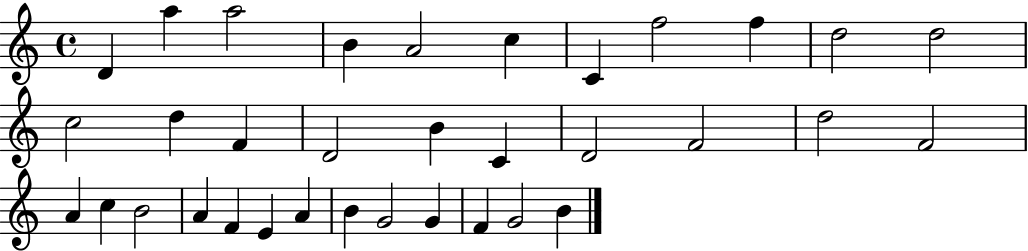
{
  \clef treble
  \time 4/4
  \defaultTimeSignature
  \key c \major
  d'4 a''4 a''2 | b'4 a'2 c''4 | c'4 f''2 f''4 | d''2 d''2 | \break c''2 d''4 f'4 | d'2 b'4 c'4 | d'2 f'2 | d''2 f'2 | \break a'4 c''4 b'2 | a'4 f'4 e'4 a'4 | b'4 g'2 g'4 | f'4 g'2 b'4 | \break \bar "|."
}